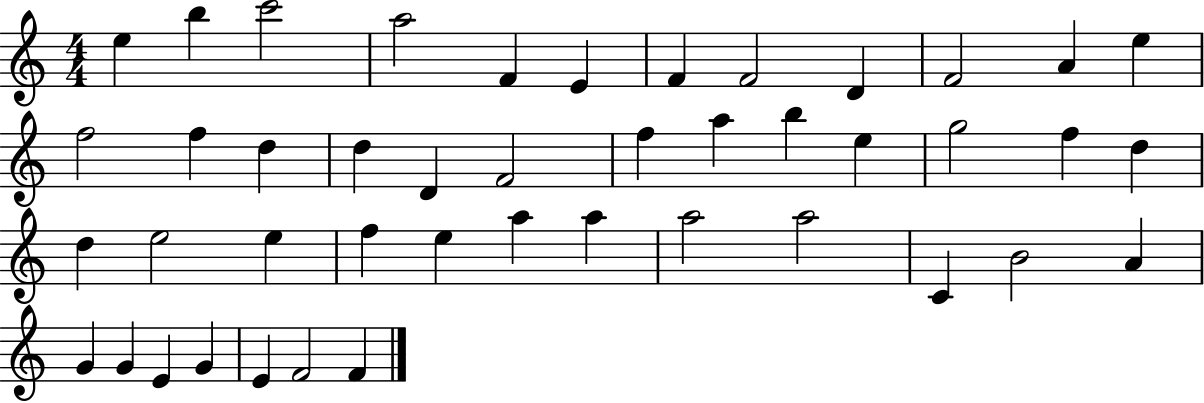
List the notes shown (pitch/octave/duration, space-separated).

E5/q B5/q C6/h A5/h F4/q E4/q F4/q F4/h D4/q F4/h A4/q E5/q F5/h F5/q D5/q D5/q D4/q F4/h F5/q A5/q B5/q E5/q G5/h F5/q D5/q D5/q E5/h E5/q F5/q E5/q A5/q A5/q A5/h A5/h C4/q B4/h A4/q G4/q G4/q E4/q G4/q E4/q F4/h F4/q